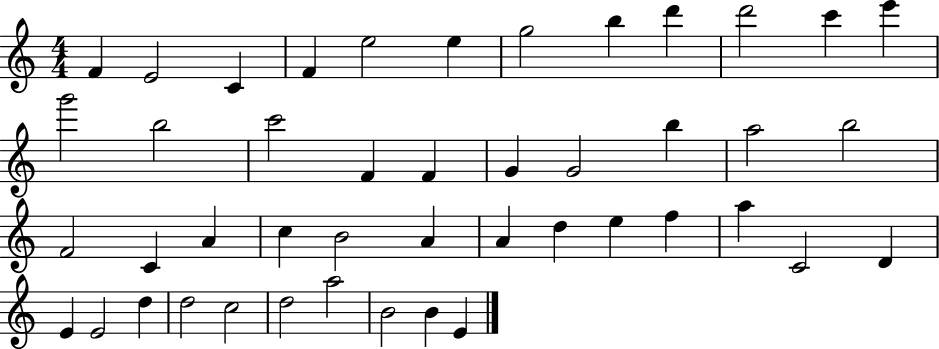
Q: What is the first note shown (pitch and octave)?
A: F4